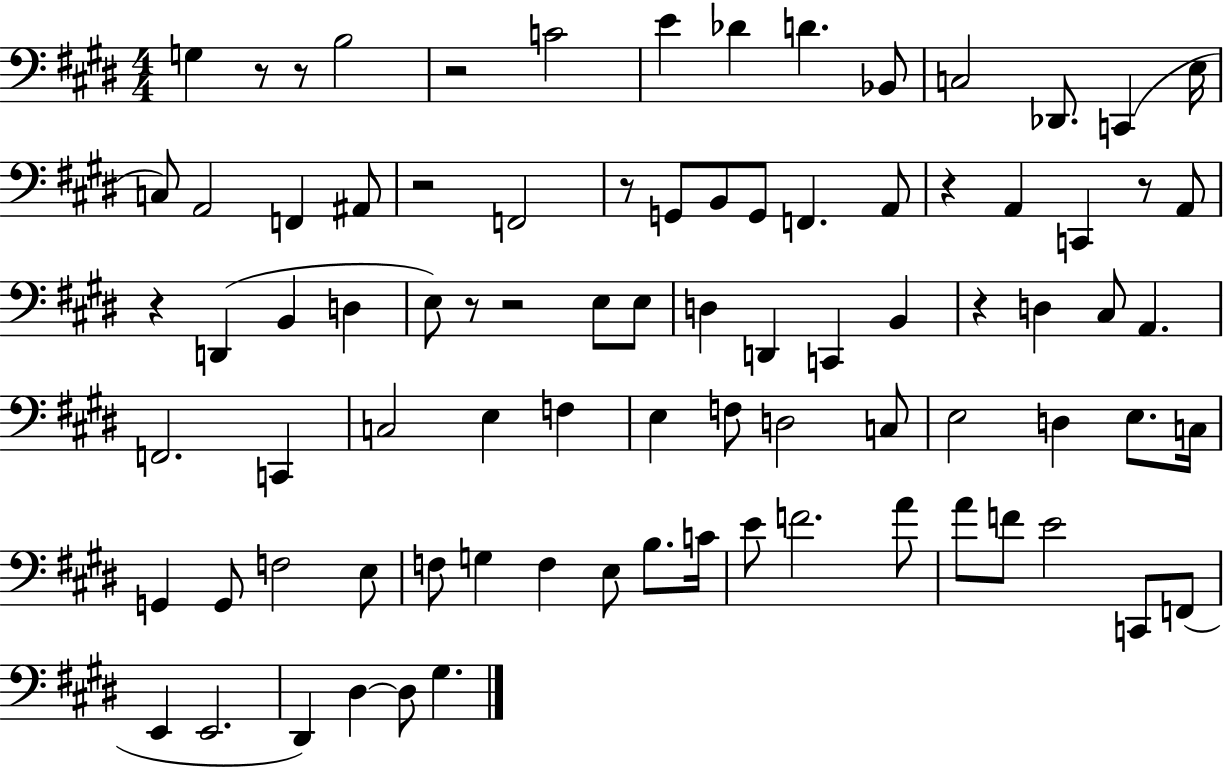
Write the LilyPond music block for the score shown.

{
  \clef bass
  \numericTimeSignature
  \time 4/4
  \key e \major
  g4 r8 r8 b2 | r2 c'2 | e'4 des'4 d'4. bes,8 | c2 des,8. c,4( e16 | \break c8) a,2 f,4 ais,8 | r2 f,2 | r8 g,8 b,8 g,8 f,4. a,8 | r4 a,4 c,4 r8 a,8 | \break r4 d,4( b,4 d4 | e8) r8 r2 e8 e8 | d4 d,4 c,4 b,4 | r4 d4 cis8 a,4. | \break f,2. c,4 | c2 e4 f4 | e4 f8 d2 c8 | e2 d4 e8. c16 | \break g,4 g,8 f2 e8 | f8 g4 f4 e8 b8. c'16 | e'8 f'2. a'8 | a'8 f'8 e'2 c,8 f,8( | \break e,4 e,2. | dis,4) dis4~ dis8 gis4. | \bar "|."
}